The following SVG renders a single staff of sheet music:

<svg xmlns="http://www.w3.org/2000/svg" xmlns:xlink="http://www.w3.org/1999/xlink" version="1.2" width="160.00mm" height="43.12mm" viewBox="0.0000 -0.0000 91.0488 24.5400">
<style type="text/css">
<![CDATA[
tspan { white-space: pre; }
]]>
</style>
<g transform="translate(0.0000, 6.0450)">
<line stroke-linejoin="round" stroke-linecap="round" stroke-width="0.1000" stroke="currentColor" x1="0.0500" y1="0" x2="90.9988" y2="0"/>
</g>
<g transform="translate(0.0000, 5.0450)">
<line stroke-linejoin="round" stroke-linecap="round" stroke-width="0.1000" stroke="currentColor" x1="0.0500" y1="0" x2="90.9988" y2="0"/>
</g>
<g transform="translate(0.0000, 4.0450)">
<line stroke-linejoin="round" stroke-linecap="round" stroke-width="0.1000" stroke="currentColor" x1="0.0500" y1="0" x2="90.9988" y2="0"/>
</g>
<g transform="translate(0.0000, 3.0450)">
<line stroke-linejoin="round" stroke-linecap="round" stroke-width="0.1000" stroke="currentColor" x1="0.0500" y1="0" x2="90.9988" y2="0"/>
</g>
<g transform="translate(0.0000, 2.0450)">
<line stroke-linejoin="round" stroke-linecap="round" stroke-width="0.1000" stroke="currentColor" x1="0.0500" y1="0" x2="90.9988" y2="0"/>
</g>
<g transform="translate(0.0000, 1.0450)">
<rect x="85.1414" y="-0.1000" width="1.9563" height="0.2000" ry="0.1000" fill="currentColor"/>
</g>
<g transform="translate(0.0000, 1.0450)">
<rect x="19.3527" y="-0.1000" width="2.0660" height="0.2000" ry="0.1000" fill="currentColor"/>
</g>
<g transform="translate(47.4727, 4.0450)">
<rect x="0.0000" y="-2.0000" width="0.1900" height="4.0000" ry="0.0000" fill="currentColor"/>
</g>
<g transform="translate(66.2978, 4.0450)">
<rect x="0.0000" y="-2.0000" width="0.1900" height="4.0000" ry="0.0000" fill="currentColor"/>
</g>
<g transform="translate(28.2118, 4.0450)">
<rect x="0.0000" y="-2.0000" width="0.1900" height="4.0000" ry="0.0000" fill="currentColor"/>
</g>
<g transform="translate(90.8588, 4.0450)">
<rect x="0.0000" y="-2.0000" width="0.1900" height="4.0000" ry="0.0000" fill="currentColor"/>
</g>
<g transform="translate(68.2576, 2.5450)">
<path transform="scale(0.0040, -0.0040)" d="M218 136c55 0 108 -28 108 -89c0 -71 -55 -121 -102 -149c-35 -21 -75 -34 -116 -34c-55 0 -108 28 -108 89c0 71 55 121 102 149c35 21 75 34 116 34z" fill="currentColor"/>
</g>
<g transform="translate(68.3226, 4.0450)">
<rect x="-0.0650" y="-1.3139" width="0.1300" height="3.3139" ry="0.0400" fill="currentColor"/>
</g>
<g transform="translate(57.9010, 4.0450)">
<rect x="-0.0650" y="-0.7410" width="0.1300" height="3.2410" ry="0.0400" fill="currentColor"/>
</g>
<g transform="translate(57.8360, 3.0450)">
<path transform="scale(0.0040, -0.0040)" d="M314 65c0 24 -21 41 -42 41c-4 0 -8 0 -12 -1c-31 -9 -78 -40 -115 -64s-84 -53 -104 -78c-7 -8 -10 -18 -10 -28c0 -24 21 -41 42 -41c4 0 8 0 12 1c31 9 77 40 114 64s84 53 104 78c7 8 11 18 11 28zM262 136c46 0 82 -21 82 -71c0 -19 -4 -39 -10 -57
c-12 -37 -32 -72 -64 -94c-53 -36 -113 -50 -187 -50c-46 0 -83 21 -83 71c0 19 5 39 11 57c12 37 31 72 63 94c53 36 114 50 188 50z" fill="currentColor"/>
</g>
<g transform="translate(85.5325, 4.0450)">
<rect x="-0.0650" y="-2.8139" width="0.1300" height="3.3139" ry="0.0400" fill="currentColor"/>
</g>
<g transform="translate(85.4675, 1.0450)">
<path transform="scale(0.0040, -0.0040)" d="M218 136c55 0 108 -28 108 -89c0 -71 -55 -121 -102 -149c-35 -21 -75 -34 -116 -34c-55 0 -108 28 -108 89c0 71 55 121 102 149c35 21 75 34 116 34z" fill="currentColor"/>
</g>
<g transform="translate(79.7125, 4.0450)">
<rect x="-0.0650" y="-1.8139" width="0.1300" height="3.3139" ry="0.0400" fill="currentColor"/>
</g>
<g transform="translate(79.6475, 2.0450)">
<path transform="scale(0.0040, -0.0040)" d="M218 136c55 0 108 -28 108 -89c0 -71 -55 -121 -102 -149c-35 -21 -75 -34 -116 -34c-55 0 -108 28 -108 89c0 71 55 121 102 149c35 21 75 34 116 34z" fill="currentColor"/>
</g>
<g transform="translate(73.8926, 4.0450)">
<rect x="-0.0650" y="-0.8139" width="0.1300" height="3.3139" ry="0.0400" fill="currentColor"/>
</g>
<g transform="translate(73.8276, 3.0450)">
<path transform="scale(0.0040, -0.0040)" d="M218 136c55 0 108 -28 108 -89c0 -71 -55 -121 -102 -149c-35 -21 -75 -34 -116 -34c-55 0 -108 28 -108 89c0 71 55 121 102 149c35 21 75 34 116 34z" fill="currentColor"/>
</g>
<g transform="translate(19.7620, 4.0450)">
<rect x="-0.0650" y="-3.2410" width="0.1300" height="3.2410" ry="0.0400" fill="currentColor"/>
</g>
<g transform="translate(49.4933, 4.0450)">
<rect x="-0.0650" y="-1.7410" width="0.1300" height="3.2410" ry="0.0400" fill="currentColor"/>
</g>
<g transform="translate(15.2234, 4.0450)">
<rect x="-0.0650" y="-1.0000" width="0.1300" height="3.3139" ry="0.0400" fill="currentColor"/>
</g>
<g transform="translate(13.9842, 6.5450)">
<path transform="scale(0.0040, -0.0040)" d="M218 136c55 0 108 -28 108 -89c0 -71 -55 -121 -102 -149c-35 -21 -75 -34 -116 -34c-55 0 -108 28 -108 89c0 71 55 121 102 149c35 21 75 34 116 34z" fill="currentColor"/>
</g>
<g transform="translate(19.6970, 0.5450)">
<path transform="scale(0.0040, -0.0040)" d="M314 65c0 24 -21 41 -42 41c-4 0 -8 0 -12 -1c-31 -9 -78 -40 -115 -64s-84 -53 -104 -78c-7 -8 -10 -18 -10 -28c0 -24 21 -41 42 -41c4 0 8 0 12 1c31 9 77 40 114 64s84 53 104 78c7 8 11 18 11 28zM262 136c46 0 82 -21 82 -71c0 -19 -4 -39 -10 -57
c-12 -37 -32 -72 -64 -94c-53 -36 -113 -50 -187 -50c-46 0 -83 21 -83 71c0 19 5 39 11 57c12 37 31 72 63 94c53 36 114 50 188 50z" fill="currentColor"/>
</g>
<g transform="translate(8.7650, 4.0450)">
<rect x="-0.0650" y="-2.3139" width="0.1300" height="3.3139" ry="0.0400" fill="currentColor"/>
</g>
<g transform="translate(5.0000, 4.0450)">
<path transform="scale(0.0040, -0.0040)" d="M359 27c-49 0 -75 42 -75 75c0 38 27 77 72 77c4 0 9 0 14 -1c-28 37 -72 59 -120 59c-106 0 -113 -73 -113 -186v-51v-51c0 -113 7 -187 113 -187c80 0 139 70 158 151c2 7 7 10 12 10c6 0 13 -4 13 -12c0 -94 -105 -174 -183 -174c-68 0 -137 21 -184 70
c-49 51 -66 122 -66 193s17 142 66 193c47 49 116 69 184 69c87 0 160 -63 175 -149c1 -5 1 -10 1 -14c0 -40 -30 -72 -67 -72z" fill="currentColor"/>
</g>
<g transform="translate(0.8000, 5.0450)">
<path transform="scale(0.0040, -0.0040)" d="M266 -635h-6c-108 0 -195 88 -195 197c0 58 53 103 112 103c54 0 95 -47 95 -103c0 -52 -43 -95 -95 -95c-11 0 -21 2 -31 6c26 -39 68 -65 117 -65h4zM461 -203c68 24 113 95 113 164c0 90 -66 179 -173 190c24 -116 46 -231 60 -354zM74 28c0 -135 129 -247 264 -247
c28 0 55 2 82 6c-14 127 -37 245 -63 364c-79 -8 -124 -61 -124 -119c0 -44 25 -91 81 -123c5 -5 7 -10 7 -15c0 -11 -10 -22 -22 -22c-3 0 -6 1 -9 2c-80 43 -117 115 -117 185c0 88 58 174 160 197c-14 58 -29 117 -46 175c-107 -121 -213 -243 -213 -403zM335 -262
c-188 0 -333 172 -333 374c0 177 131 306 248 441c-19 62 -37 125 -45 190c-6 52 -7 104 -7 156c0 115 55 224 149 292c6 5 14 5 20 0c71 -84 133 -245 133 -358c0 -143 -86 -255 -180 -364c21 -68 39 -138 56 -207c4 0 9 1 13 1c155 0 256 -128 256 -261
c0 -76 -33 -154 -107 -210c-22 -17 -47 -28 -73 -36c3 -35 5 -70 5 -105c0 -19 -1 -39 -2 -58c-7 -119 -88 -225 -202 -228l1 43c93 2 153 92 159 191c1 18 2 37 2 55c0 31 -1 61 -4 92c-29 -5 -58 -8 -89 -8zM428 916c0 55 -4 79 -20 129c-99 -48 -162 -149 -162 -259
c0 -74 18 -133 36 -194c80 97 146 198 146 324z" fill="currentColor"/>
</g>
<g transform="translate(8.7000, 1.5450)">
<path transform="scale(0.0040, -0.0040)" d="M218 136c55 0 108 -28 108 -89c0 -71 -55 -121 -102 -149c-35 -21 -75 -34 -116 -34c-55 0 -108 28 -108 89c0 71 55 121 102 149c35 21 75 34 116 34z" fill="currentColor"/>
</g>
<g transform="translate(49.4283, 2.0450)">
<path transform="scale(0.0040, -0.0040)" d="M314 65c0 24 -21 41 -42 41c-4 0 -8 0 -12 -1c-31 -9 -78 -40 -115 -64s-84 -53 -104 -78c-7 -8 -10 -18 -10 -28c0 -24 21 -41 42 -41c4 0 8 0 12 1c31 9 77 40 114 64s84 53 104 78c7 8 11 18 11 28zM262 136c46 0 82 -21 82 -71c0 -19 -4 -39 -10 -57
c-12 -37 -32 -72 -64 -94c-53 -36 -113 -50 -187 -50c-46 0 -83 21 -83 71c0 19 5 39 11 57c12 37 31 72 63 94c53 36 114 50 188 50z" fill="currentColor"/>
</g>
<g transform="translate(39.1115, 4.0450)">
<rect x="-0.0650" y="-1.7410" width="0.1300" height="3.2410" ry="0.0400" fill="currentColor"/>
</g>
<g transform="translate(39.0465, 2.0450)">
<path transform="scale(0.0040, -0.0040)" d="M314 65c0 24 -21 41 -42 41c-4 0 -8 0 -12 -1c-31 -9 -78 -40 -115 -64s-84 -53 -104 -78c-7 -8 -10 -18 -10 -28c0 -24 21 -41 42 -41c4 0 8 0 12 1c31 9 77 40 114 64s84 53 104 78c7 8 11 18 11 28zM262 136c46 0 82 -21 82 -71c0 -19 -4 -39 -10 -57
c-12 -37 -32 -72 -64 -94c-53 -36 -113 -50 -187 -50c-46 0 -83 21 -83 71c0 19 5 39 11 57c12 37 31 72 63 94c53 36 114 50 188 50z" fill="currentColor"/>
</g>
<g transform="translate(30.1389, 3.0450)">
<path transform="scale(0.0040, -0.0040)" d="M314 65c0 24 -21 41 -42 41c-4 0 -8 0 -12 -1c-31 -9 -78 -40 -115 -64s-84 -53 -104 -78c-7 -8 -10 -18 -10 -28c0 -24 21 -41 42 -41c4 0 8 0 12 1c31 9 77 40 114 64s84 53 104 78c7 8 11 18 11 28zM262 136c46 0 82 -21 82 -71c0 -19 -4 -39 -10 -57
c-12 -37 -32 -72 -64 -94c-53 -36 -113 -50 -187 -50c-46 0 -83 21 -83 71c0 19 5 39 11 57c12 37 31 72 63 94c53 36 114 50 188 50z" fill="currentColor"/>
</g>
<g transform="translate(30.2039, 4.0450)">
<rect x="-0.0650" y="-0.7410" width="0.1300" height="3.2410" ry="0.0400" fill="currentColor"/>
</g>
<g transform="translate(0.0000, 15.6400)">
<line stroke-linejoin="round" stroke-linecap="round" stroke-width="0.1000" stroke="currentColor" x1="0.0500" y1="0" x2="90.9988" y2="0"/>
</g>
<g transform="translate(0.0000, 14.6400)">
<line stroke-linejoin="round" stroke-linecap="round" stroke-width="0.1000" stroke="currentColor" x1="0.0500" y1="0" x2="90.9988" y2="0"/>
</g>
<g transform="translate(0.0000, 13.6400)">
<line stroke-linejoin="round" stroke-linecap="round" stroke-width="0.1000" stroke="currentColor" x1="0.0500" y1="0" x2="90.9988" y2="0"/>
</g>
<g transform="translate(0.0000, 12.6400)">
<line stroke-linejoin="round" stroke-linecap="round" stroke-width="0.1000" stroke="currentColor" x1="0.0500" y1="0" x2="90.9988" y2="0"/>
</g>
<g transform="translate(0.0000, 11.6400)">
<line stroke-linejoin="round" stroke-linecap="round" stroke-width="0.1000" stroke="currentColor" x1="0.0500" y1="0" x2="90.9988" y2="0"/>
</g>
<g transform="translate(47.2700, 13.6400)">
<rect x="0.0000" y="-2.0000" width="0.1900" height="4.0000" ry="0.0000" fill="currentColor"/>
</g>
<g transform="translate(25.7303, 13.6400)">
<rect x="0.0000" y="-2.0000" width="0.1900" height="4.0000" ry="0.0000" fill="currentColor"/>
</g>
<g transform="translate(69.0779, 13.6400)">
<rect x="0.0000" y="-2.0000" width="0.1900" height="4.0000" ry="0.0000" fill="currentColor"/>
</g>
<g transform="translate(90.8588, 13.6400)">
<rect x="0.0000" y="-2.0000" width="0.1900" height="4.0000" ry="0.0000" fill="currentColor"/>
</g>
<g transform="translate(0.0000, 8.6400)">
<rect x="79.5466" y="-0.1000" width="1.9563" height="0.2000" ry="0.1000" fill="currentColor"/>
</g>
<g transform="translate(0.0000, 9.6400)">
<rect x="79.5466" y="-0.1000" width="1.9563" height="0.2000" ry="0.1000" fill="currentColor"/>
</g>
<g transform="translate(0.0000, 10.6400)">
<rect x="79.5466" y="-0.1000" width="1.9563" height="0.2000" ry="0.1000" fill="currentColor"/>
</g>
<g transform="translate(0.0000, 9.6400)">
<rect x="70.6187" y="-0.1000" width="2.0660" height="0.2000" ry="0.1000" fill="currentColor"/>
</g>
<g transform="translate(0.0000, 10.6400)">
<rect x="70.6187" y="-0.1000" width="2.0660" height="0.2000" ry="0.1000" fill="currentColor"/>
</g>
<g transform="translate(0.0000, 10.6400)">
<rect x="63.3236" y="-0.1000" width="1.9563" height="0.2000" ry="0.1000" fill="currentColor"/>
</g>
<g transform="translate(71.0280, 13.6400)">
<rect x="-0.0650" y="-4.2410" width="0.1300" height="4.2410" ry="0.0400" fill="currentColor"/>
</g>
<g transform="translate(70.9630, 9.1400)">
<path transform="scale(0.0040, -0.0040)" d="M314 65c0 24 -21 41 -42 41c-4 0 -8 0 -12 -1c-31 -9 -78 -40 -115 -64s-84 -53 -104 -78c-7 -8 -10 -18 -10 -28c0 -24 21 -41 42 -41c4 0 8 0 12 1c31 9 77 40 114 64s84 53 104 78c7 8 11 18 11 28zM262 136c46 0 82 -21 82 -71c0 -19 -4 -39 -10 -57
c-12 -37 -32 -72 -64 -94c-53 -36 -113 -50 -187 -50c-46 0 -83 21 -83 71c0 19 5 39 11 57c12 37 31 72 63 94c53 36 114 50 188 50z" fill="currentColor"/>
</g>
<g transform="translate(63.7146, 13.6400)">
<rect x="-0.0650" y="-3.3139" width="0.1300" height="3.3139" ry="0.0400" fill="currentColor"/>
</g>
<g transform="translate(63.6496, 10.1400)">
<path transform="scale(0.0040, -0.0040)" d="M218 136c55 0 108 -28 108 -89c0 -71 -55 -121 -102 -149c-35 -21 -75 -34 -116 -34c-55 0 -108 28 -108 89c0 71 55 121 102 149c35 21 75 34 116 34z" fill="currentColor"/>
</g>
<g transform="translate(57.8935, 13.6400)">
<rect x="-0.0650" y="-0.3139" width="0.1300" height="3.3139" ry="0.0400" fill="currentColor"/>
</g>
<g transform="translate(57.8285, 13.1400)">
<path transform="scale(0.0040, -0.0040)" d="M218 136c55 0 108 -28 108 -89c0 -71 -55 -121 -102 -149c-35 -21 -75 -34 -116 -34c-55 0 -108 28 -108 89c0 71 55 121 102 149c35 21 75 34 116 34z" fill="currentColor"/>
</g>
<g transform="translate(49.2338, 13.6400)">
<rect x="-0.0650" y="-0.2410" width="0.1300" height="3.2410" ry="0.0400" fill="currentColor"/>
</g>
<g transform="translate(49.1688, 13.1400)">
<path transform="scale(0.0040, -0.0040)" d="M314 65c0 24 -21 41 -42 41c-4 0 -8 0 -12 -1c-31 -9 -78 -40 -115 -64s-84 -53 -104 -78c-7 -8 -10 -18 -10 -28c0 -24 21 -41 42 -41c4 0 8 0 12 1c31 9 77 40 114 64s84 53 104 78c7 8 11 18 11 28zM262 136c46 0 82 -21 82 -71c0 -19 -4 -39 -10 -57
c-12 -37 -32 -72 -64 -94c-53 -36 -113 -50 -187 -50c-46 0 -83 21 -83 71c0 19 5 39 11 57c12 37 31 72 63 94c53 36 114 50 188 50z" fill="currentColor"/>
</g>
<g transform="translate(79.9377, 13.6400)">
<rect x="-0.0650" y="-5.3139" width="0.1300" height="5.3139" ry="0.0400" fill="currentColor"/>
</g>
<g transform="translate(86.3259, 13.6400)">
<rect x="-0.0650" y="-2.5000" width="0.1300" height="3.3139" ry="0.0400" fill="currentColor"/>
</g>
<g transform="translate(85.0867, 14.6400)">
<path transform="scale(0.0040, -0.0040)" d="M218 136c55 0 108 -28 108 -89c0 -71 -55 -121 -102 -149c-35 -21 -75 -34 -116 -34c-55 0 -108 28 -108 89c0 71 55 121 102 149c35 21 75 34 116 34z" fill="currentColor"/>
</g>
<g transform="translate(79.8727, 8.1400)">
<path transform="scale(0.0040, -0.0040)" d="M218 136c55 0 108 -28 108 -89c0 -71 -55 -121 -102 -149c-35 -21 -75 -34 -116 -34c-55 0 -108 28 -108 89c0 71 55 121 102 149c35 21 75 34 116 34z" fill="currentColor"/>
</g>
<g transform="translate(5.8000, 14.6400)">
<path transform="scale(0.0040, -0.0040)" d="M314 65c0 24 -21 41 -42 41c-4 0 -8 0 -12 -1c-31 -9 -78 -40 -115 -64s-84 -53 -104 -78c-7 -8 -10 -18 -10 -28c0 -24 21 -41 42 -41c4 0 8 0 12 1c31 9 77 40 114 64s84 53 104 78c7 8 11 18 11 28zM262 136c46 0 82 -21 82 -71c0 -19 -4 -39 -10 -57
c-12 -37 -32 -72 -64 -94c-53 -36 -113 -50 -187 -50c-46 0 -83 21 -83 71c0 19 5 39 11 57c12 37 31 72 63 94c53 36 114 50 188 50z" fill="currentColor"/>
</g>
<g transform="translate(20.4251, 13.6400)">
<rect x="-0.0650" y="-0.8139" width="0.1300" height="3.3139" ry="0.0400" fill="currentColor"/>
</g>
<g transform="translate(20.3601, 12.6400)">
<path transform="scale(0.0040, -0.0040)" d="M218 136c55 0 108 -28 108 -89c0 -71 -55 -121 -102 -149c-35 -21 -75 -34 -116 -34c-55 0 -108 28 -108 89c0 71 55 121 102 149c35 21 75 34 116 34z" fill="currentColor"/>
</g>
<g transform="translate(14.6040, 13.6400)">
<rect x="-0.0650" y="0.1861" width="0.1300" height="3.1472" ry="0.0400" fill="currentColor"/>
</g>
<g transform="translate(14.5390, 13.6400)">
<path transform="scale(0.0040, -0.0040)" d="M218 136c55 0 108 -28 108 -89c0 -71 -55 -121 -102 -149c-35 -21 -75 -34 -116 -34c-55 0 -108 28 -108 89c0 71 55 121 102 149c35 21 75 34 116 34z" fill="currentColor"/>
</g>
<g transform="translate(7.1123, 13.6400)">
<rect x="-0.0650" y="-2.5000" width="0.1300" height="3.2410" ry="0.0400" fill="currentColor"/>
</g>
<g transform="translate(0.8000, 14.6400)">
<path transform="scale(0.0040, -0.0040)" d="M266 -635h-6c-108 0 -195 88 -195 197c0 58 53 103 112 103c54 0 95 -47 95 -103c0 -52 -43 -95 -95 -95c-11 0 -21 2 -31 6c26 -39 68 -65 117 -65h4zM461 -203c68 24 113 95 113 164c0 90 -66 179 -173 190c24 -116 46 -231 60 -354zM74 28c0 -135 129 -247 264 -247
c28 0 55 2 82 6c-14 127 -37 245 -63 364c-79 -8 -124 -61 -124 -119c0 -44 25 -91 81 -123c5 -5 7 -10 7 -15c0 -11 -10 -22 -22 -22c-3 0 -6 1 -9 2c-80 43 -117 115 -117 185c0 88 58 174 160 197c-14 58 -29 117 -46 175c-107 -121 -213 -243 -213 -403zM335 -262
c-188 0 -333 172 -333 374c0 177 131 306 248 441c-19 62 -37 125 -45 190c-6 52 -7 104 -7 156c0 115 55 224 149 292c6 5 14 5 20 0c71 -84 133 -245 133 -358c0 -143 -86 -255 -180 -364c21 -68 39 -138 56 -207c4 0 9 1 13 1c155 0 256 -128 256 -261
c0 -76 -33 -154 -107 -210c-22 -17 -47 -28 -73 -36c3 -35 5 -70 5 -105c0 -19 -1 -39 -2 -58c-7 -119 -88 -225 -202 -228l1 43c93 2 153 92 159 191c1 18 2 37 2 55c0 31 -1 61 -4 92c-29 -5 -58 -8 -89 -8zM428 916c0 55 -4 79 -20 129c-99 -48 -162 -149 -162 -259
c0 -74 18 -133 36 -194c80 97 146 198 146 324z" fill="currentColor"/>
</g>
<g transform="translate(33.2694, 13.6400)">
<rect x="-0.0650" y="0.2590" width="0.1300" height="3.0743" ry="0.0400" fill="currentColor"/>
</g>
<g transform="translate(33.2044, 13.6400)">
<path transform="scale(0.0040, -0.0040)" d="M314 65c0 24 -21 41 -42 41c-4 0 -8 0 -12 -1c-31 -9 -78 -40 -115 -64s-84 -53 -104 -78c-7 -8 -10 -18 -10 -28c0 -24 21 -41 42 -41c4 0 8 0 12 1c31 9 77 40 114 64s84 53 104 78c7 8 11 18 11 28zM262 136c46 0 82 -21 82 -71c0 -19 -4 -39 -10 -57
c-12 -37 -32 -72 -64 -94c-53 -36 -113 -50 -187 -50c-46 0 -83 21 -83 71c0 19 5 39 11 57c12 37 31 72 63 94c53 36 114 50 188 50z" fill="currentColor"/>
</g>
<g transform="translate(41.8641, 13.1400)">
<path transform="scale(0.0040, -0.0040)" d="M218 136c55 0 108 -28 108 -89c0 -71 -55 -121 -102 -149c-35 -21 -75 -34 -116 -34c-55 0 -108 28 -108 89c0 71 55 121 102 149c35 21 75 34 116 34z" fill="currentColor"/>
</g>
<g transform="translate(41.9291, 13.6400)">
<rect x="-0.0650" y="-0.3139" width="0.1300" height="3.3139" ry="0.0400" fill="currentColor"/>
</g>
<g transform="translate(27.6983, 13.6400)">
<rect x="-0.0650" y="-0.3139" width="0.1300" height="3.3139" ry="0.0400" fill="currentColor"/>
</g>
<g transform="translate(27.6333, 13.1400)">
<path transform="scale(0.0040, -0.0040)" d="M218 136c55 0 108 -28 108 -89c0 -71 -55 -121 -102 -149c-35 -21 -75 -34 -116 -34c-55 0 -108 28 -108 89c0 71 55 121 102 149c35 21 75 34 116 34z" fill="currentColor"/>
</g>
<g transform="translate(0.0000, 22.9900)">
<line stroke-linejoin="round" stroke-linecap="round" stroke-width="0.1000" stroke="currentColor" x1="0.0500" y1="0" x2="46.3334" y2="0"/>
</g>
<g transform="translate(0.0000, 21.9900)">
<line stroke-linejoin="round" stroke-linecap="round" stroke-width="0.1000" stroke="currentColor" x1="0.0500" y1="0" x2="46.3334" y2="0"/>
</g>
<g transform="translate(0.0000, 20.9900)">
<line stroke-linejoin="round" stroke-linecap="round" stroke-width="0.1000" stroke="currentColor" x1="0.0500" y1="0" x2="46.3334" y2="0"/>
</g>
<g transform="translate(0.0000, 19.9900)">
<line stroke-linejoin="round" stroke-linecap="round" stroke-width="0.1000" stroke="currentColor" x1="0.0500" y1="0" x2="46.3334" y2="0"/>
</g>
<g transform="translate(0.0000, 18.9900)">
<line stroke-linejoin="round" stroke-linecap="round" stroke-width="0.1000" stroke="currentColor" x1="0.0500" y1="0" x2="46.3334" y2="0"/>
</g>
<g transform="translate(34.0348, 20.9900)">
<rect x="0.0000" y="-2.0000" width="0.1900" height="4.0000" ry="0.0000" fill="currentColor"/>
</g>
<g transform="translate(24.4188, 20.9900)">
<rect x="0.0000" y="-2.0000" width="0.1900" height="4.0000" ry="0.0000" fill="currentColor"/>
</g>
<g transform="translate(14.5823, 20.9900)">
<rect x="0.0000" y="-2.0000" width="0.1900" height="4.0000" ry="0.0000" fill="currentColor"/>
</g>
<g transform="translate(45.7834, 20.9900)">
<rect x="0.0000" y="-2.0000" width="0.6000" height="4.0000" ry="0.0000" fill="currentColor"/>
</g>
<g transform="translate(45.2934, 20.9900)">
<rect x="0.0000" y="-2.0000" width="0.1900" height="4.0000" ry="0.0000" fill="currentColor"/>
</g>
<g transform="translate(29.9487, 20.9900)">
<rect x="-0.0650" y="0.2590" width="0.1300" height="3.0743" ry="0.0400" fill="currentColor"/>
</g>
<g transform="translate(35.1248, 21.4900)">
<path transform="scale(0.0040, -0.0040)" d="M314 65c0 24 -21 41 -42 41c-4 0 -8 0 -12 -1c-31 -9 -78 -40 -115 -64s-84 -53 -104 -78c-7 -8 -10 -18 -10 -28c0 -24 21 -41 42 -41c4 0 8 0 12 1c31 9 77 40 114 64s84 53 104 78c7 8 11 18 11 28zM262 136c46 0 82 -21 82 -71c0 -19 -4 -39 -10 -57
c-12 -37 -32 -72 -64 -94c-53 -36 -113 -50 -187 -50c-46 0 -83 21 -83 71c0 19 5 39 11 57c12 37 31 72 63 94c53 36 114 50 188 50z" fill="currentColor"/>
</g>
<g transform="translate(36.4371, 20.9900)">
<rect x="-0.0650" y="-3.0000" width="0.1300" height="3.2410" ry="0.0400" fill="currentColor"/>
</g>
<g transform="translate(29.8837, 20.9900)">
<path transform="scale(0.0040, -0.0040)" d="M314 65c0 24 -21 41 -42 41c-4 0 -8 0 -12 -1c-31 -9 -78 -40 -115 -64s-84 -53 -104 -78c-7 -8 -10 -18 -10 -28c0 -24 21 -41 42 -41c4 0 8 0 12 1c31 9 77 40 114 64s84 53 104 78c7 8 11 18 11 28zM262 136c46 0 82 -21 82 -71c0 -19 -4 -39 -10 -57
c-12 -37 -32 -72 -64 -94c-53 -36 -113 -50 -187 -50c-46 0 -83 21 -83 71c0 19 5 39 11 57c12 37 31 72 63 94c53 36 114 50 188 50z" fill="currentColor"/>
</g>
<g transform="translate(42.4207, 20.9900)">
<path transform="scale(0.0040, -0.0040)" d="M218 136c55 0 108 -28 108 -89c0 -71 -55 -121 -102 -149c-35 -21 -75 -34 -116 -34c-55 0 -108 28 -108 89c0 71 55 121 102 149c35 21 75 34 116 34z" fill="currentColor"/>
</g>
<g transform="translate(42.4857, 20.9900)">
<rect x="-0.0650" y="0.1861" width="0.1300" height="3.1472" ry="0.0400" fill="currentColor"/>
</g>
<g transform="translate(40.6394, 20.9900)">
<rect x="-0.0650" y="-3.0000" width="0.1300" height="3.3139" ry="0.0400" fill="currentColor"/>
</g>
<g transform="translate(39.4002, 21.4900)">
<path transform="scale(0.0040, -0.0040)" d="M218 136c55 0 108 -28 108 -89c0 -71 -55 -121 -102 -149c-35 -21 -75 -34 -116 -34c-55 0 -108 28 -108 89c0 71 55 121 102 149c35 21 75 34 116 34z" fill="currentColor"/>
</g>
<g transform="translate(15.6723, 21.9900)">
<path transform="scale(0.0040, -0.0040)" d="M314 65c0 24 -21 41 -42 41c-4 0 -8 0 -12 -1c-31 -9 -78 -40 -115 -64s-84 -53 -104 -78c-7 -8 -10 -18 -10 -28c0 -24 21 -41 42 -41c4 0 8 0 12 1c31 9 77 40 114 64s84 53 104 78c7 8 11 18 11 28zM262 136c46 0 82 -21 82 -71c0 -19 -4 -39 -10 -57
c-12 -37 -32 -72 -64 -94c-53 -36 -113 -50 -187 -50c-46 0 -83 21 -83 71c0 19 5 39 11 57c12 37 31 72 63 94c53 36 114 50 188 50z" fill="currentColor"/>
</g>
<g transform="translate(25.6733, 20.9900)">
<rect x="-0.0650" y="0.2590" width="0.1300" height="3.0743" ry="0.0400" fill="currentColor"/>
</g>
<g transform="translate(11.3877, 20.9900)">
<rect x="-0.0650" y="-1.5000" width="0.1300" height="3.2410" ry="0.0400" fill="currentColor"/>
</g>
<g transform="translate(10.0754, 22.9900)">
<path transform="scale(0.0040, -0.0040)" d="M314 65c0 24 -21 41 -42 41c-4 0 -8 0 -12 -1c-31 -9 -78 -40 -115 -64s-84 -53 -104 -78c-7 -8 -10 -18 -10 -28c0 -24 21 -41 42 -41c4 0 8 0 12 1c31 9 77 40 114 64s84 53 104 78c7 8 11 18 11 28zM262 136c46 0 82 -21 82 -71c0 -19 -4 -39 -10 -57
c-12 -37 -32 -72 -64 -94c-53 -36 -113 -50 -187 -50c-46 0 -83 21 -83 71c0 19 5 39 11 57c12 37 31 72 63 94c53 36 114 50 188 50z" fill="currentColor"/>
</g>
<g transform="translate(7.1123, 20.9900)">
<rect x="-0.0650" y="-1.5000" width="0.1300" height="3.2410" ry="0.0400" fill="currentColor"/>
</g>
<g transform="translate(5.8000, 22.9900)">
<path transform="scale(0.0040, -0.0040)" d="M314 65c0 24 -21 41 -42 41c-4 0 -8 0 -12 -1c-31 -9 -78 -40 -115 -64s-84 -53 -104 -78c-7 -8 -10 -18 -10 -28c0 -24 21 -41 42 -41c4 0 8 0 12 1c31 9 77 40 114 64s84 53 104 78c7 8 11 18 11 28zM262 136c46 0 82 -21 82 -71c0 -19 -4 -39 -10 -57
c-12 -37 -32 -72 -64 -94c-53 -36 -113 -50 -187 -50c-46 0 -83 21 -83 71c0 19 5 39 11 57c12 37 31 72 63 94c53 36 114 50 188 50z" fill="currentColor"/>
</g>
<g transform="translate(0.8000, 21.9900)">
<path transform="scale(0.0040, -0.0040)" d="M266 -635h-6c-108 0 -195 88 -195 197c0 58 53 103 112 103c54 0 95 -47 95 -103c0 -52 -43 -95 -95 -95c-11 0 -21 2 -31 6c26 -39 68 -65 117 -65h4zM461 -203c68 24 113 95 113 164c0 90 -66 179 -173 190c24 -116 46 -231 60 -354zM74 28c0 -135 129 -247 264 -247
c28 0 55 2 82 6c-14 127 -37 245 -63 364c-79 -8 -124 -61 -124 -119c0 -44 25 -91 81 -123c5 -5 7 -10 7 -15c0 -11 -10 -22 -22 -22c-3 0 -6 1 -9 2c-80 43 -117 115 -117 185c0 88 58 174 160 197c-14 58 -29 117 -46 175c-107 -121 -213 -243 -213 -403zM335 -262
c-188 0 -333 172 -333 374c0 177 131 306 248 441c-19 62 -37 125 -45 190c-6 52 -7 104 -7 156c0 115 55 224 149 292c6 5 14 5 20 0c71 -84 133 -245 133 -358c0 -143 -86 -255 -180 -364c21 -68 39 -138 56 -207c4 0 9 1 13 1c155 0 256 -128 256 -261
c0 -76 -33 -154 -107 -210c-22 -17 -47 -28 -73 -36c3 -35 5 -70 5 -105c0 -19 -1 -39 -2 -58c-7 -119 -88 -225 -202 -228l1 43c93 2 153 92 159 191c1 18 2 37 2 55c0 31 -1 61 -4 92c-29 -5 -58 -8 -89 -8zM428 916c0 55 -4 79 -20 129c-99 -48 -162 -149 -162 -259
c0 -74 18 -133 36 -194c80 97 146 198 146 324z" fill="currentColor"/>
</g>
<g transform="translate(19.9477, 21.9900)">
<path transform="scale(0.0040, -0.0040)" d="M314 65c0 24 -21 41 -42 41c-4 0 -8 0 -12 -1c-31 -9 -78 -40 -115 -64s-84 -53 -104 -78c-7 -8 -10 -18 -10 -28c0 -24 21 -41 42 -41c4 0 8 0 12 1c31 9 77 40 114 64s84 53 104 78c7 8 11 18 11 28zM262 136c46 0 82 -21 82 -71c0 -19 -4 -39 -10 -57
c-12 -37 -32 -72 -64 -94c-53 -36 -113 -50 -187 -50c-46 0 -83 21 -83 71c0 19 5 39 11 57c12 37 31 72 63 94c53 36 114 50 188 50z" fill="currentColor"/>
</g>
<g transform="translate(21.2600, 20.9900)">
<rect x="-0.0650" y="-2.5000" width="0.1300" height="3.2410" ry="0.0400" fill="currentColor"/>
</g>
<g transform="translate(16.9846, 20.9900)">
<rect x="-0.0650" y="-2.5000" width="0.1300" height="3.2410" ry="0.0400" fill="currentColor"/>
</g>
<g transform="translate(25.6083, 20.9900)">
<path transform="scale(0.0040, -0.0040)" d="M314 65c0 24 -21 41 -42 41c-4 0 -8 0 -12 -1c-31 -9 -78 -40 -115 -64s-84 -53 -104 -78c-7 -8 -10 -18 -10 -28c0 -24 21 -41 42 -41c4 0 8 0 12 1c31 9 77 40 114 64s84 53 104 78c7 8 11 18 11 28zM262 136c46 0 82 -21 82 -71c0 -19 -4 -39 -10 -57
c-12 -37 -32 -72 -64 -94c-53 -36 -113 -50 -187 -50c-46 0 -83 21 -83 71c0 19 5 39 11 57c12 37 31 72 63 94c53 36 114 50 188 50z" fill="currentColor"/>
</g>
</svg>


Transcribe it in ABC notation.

X:1
T:
M:C
L:1/8
K:C
g2 D2 b4 | d4 f4 | f4 d4 | e2 d2 f2 a2 |
G4 B2 d2 | c2 B4 c2 | c4 c2 b2 | d'4 f'2 G2 |
E4 E4 | G4 G4 | B4 B4 | A4 A2 B2 |]